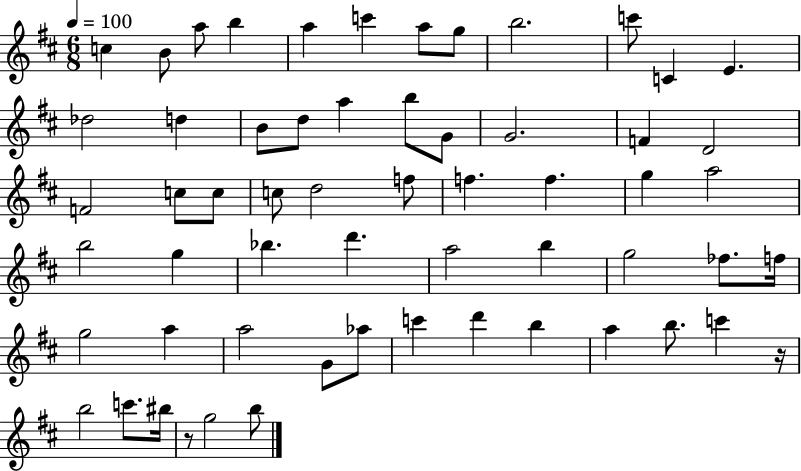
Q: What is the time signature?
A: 6/8